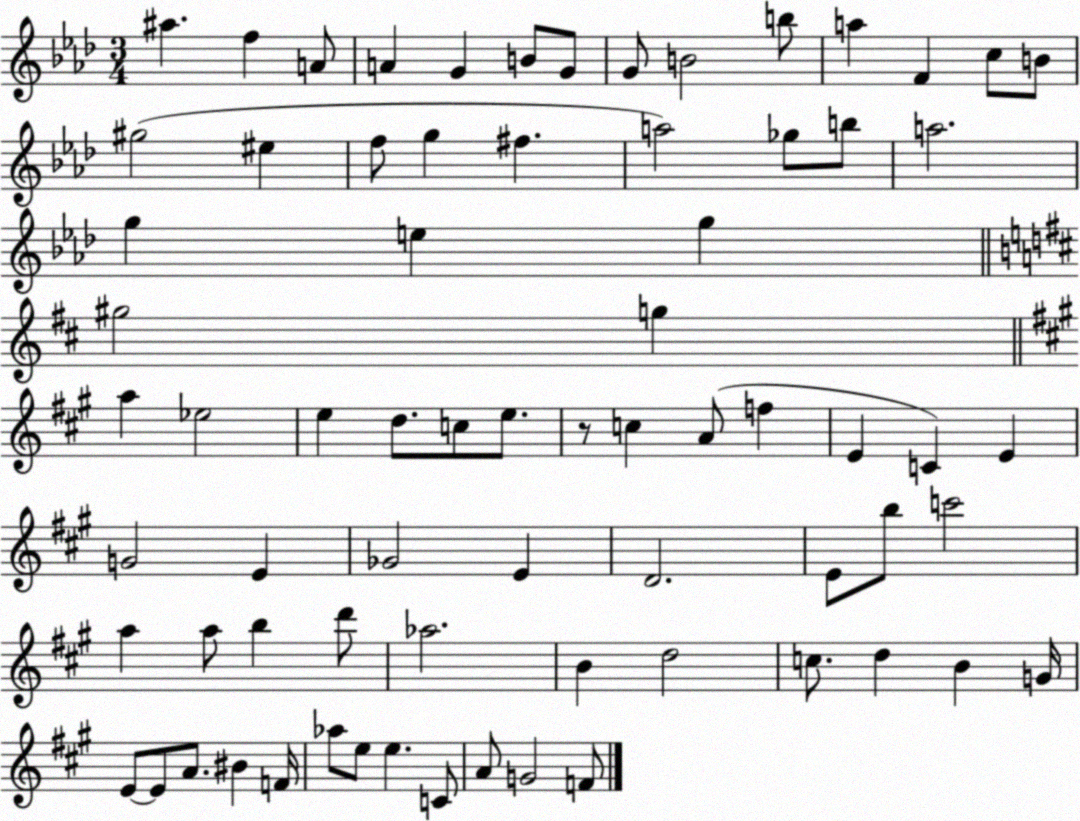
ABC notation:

X:1
T:
M:3/4
L:1/8
K:Ab
^a3 f2 =A | =A2 G2 =B G | G =B4 =b | =a2 F2 c =B |
(^g4 ^e2 | f g2 ^f3 | =a4) _g =b | =a6 |
g2 =e2 g2 ||
K:Bm
^g4 =g2 ||
K:A
a2 _e4 | e2 d3/2 =c e3/2 | z =c2 (A =f2 | E2 =C2) E2 |
=G4 E2 | _G4 E2 | D6 | E b =c'4 |
a2 a b2 d' | _a6 | B2 d4 | =c3/2 d2 B2 =G/2 |
E- E A3/2 ^B2 =F/2 | _a e e3 =C | A =G4 =F |]